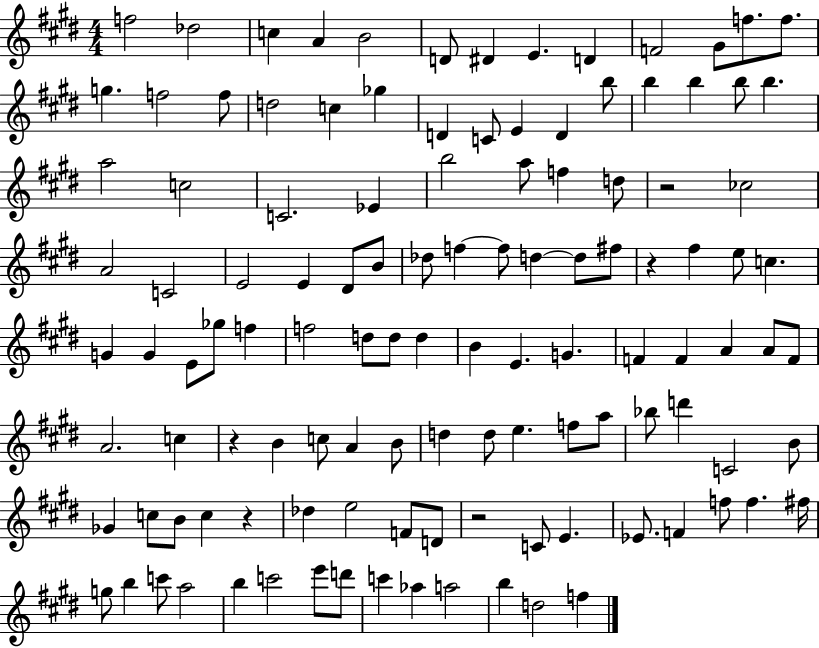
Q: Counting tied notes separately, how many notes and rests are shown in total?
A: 118